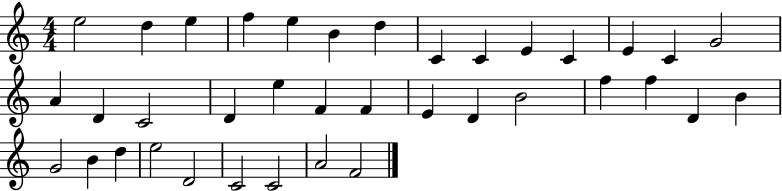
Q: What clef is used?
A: treble